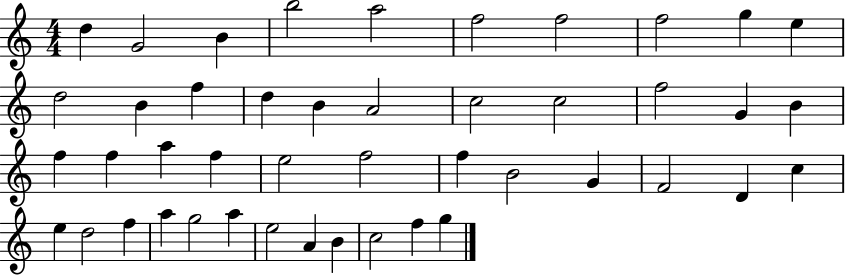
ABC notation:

X:1
T:
M:4/4
L:1/8
K:C
d2 G4 B2 | b4 a4 | f4 f4 | f4 g2 e2 |
d4 B2 f2 | d2 B2 A4 | c4 c4 | f4 G2 B2 |
f2 f2 a2 f2 | e4 f4 | f2 B4 G2 | F4 D2 c2 |
e2 d4 f2 | a2 g4 a2 | e4 A2 B2 | c4 f2 g2 |]